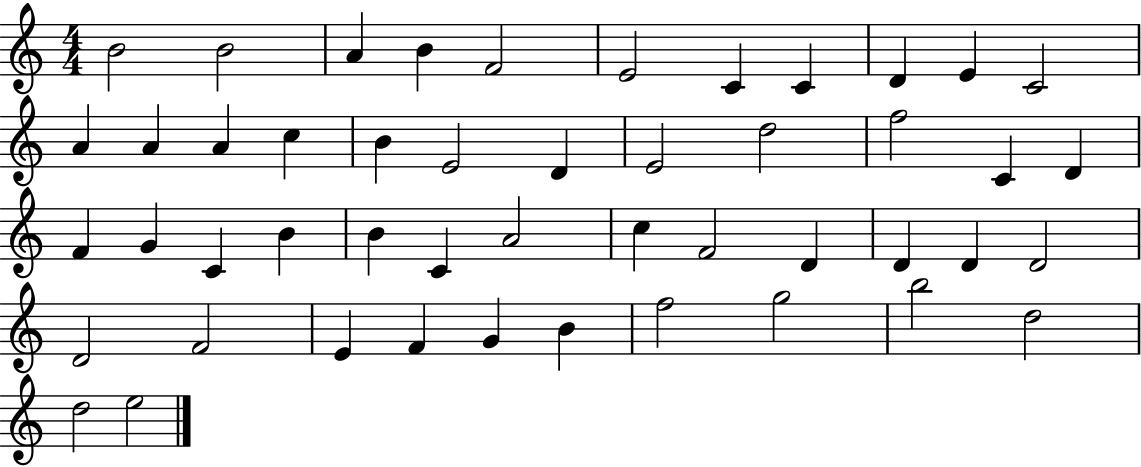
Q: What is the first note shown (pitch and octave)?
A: B4